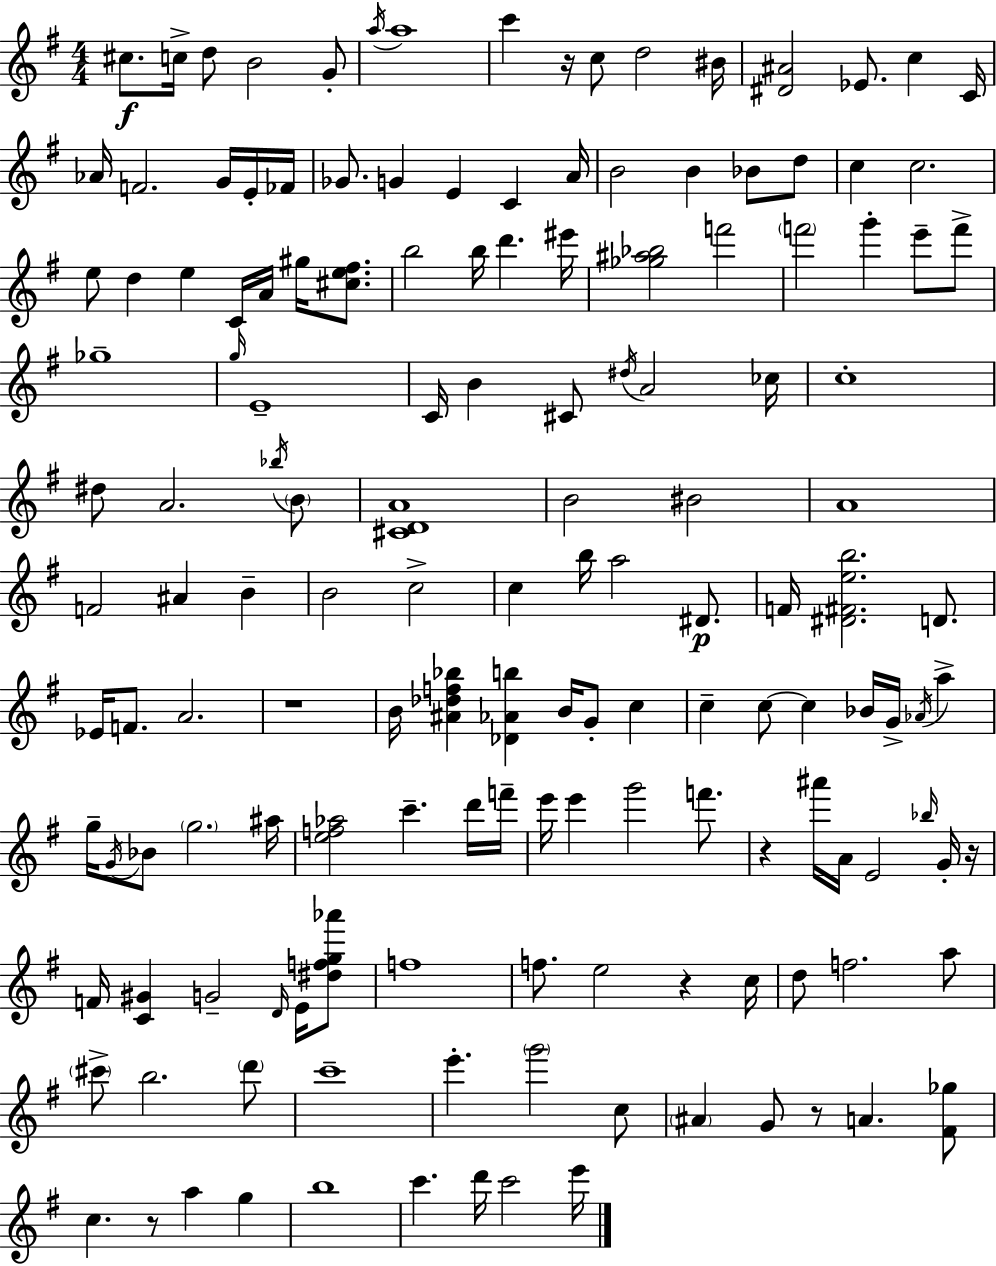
C#5/e. C5/s D5/e B4/h G4/e {A5/s} A5/w C6/q R/s C5/e D5/h B#4/s [D#4,A#4]/h Eb4/e. C5/q C4/s Ab4/s F4/h. G4/s E4/s Fb4/s Gb4/e. G4/q E4/q C4/q A4/s B4/h B4/q Bb4/e D5/e C5/q C5/h. E5/e D5/q E5/q C4/s A4/s G#5/s [C#5,E5,F#5]/e. B5/h B5/s D6/q. E#6/s [Gb5,A#5,Bb5]/h F6/h F6/h G6/q E6/e F6/e Gb5/w {G5/s} E4/w C4/s B4/q C#4/e {D#5/s} A4/h Cb5/s C5/w D#5/e A4/h. {Bb5/s} B4/e [C#4,D4,A4]/w B4/h B#4/h A4/w F4/h A#4/q B4/q B4/h C5/h C5/q B5/s A5/h D#4/e. F4/s [D#4,F#4,E5,B5]/h. D4/e. Eb4/s F4/e. A4/h. R/w B4/s [A#4,Db5,F5,Bb5]/q [Db4,Ab4,B5]/q B4/s G4/e C5/q C5/q C5/e C5/q Bb4/s G4/s {Ab4/s} A5/q G5/s {G4/s} Bb4/e G5/h. A#5/s [E5,F5,Ab5]/h C6/q. D6/s F6/s E6/s E6/q G6/h F6/e. R/q A#6/s A4/s E4/h {Bb5/s} G4/s R/s F4/s [C4,G#4]/q G4/h {D4/s} E4/s [D#5,F5,G5,Ab6]/e F5/w F5/e. E5/h R/q C5/s D5/e F5/h. A5/e C#6/e B5/h. D6/e C6/w E6/q. G6/h C5/e A#4/q G4/e R/e A4/q. [F#4,Gb5]/e C5/q. R/e A5/q G5/q B5/w C6/q. D6/s C6/h E6/s